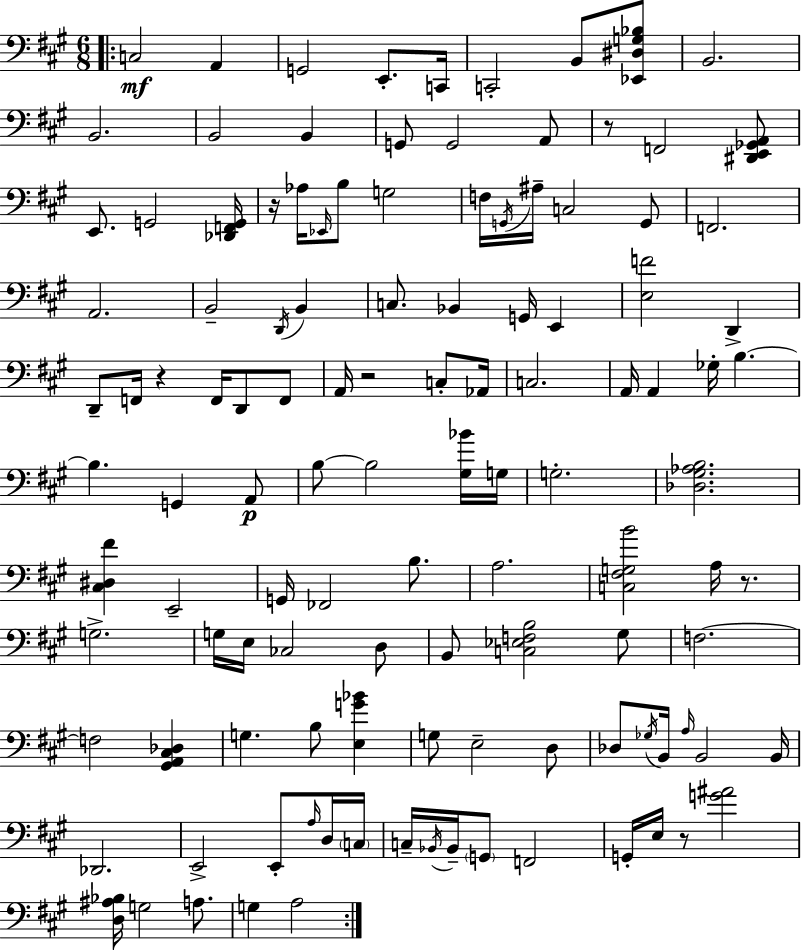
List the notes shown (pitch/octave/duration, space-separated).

C3/h A2/q G2/h E2/e. C2/s C2/h B2/e [Eb2,D#3,G3,Bb3]/e B2/h. B2/h. B2/h B2/q G2/e G2/h A2/e R/e F2/h [D#2,E2,Gb2,A2]/e E2/e. G2/h [Db2,F2,G2]/s R/s Ab3/s {Eb2/s} B3/e G3/h F3/s {G2/s} A#3/s C3/h G2/e F2/h. A2/h. B2/h {D2/s} B2/q C3/e. Bb2/q G2/s E2/q [E3,F4]/h D2/q D2/e F2/s R/q F2/s D2/e F2/e A2/s R/h C3/e Ab2/s C3/h. A2/s A2/q Gb3/s B3/q. B3/q. G2/q A2/e B3/e B3/h [G#3,Bb4]/s G3/s G3/h. [Db3,G#3,Ab3,B3]/h. [C#3,D#3,F#4]/q E2/h G2/s Fb2/h B3/e. A3/h. [C3,F#3,G3,B4]/h A3/s R/e. G3/h. G3/s E3/s Cb3/h D3/e B2/e [C3,Eb3,F3,B3]/h G#3/e F3/h. F3/h [G#2,A2,C#3,Db3]/q G3/q. B3/e [E3,G4,Bb4]/q G3/e E3/h D3/e Db3/e {Gb3/s} B2/s {A3/s} B2/h B2/s Db2/h. E2/h E2/e {A3/s} D3/s C3/s C3/s {Bb2/s} Bb2/s G2/e F2/h G2/s E3/s R/e [G4,A#4]/h [D3,A#3,Bb3]/s G3/h A3/e. G3/q A3/h